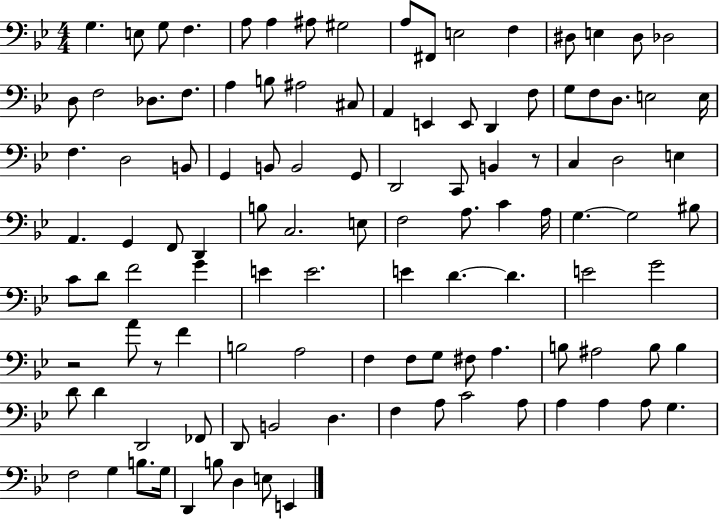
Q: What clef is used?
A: bass